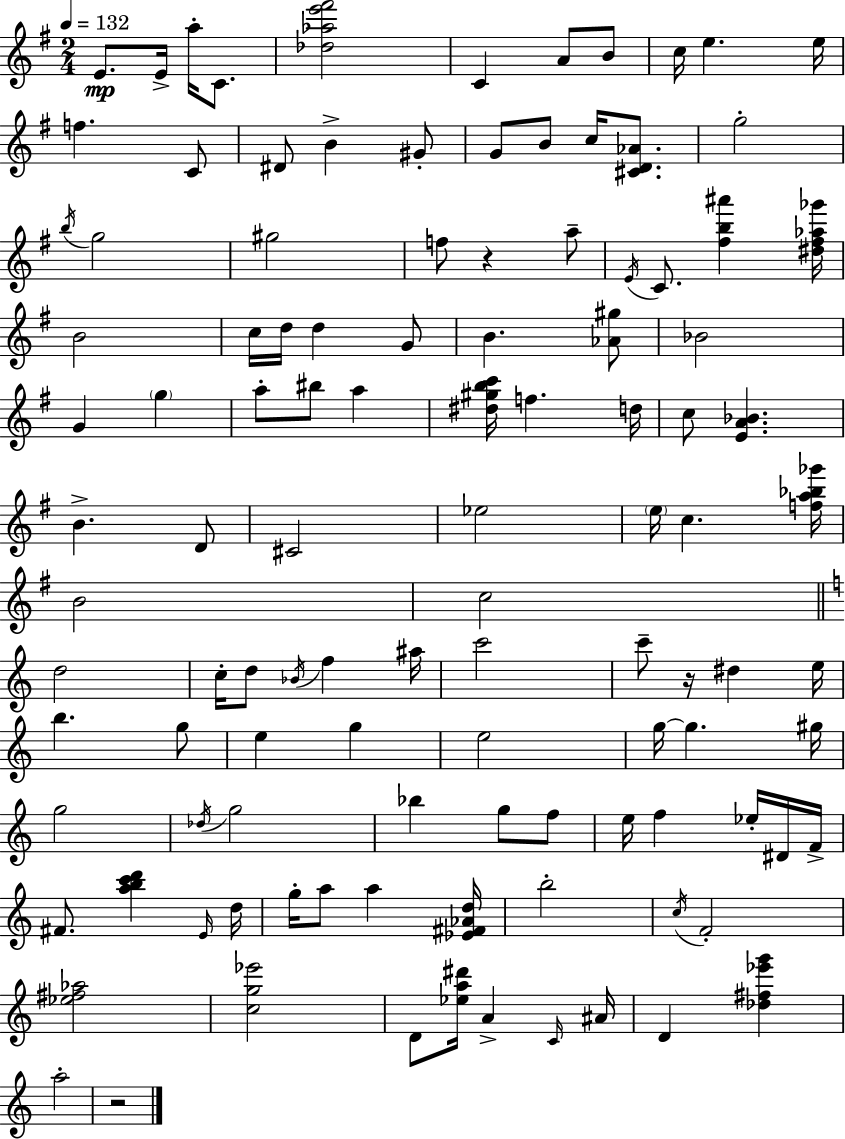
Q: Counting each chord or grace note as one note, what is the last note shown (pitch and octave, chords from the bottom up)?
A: A5